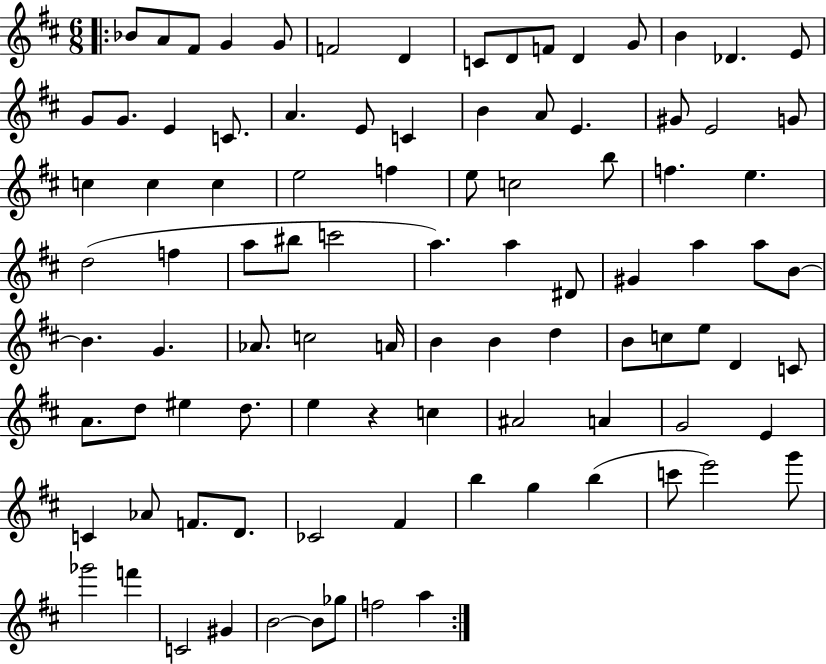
Bb4/e A4/e F#4/e G4/q G4/e F4/h D4/q C4/e D4/e F4/e D4/q G4/e B4/q Db4/q. E4/e G4/e G4/e. E4/q C4/e. A4/q. E4/e C4/q B4/q A4/e E4/q. G#4/e E4/h G4/e C5/q C5/q C5/q E5/h F5/q E5/e C5/h B5/e F5/q. E5/q. D5/h F5/q A5/e B#5/e C6/h A5/q. A5/q D#4/e G#4/q A5/q A5/e B4/e B4/q. G4/q. Ab4/e. C5/h A4/s B4/q B4/q D5/q B4/e C5/e E5/e D4/q C4/e A4/e. D5/e E#5/q D5/e. E5/q R/q C5/q A#4/h A4/q G4/h E4/q C4/q Ab4/e F4/e. D4/e. Cb4/h F#4/q B5/q G5/q B5/q C6/e E6/h G6/e Gb6/h F6/q C4/h G#4/q B4/h B4/e Gb5/e F5/h A5/q